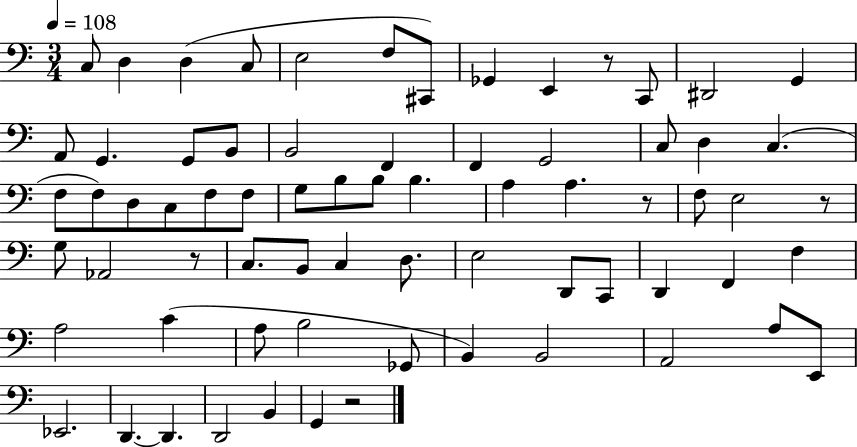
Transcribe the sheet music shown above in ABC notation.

X:1
T:
M:3/4
L:1/8
Q:1/4=108
K:C clef=bass
C, D,2 (D,2 C, | E,4 F, ^C,,) | _G,,2 E,,2 z C,, | ^D,,4 G,,2 |
A,, G,,3 G,, B,, | B,,4 F,,2 | F,,2 G,,4 | C, D,2 (C,3 |
F, F,) D, C, F, F, | G, B, B, B,3 | A,2 A,3 z | F, E,4 z |
G, _A,,4 z | C,3/2 B,, C,2 D,3/2 | E,4 D,, C,, | D,,2 F,,2 F,2 |
A,4 (C2 | A, B,4 _G,, | B,,2) B,,4 | A,,4 A, E,, |
_E,,6 | D,,3- D,,3 | D,,4 B,,2 | G,,2 z4 |]